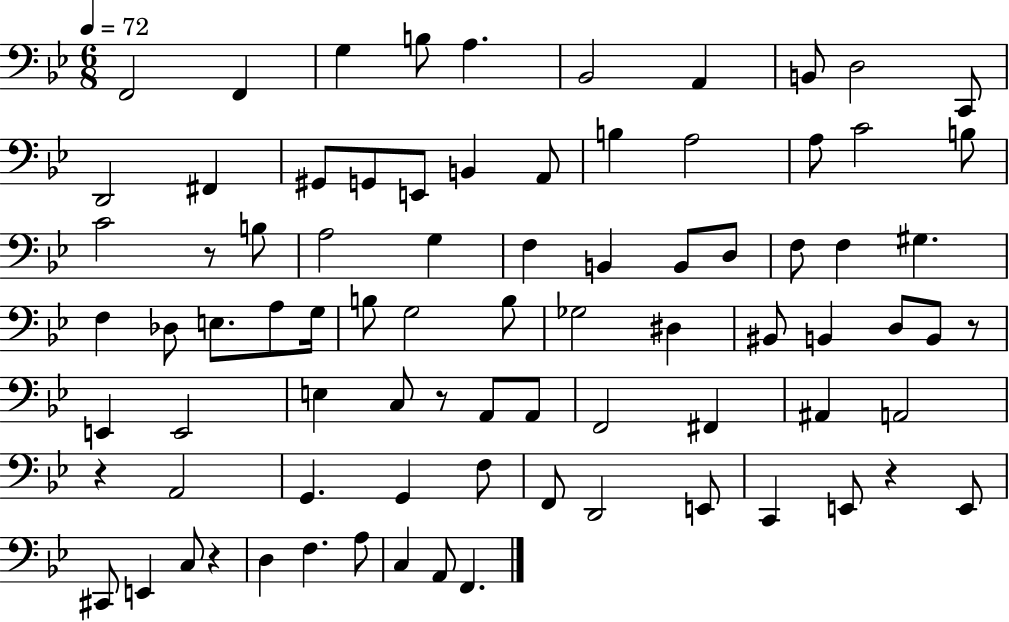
F2/h F2/q G3/q B3/e A3/q. Bb2/h A2/q B2/e D3/h C2/e D2/h F#2/q G#2/e G2/e E2/e B2/q A2/e B3/q A3/h A3/e C4/h B3/e C4/h R/e B3/e A3/h G3/q F3/q B2/q B2/e D3/e F3/e F3/q G#3/q. F3/q Db3/e E3/e. A3/e G3/s B3/e G3/h B3/e Gb3/h D#3/q B#2/e B2/q D3/e B2/e R/e E2/q E2/h E3/q C3/e R/e A2/e A2/e F2/h F#2/q A#2/q A2/h R/q A2/h G2/q. G2/q F3/e F2/e D2/h E2/e C2/q E2/e R/q E2/e C#2/e E2/q C3/e R/q D3/q F3/q. A3/e C3/q A2/e F2/q.